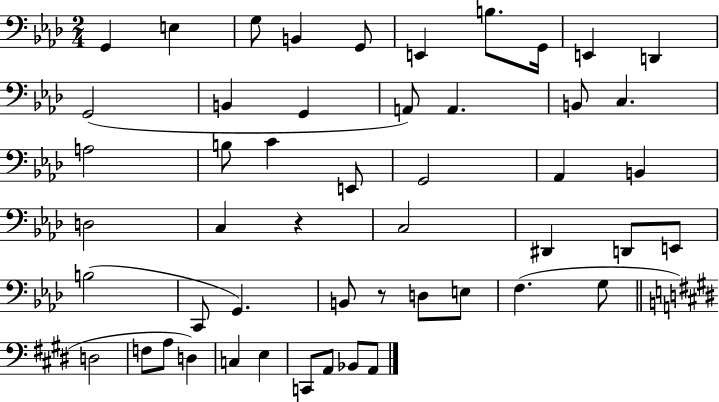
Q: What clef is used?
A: bass